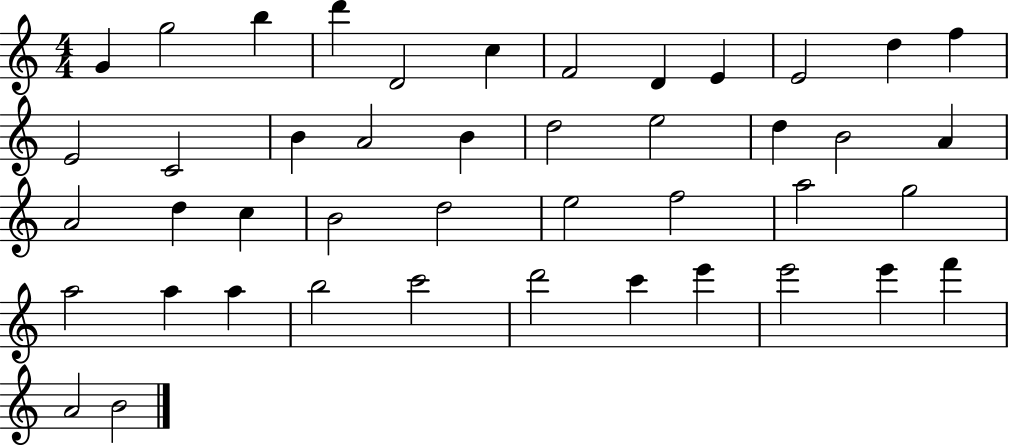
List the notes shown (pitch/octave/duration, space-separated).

G4/q G5/h B5/q D6/q D4/h C5/q F4/h D4/q E4/q E4/h D5/q F5/q E4/h C4/h B4/q A4/h B4/q D5/h E5/h D5/q B4/h A4/q A4/h D5/q C5/q B4/h D5/h E5/h F5/h A5/h G5/h A5/h A5/q A5/q B5/h C6/h D6/h C6/q E6/q E6/h E6/q F6/q A4/h B4/h